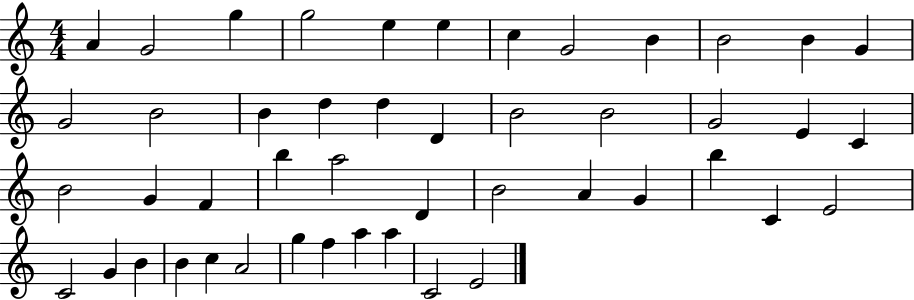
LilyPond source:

{
  \clef treble
  \numericTimeSignature
  \time 4/4
  \key c \major
  a'4 g'2 g''4 | g''2 e''4 e''4 | c''4 g'2 b'4 | b'2 b'4 g'4 | \break g'2 b'2 | b'4 d''4 d''4 d'4 | b'2 b'2 | g'2 e'4 c'4 | \break b'2 g'4 f'4 | b''4 a''2 d'4 | b'2 a'4 g'4 | b''4 c'4 e'2 | \break c'2 g'4 b'4 | b'4 c''4 a'2 | g''4 f''4 a''4 a''4 | c'2 e'2 | \break \bar "|."
}